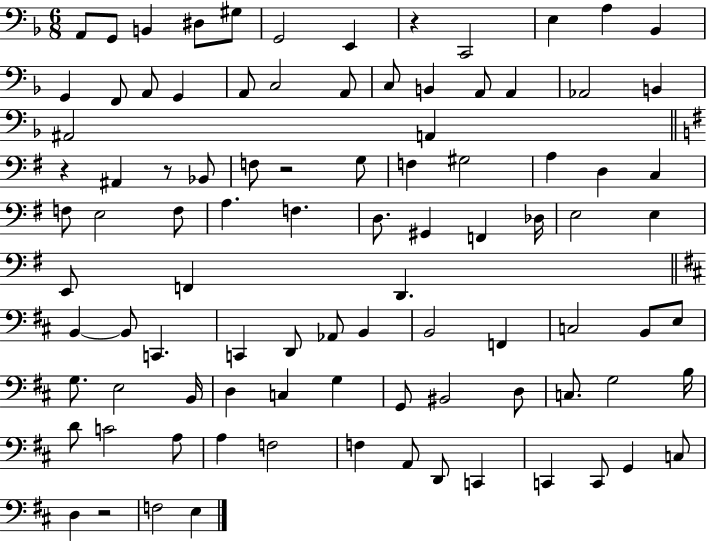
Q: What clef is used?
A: bass